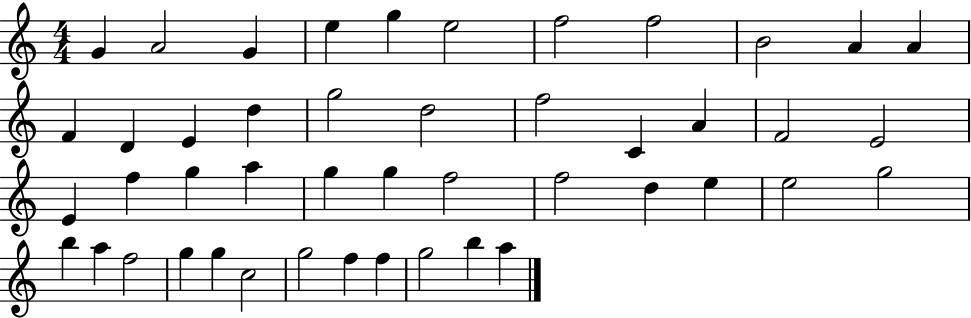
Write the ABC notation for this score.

X:1
T:
M:4/4
L:1/8
K:C
G2 A4 G2 | e2 g2 e4 | f4 f4 | B4 A2 A2 |
F2 D2 E2 d2 | g4 d4 | f4 C2 A2 | F4 E4 |
E2 f2 g2 a2 | g2 g2 f4 | f4 d2 e2 | e4 g4 |
b2 a2 f4 | g2 g2 c4 | g4 f2 f2 | g4 b2 a2 |]